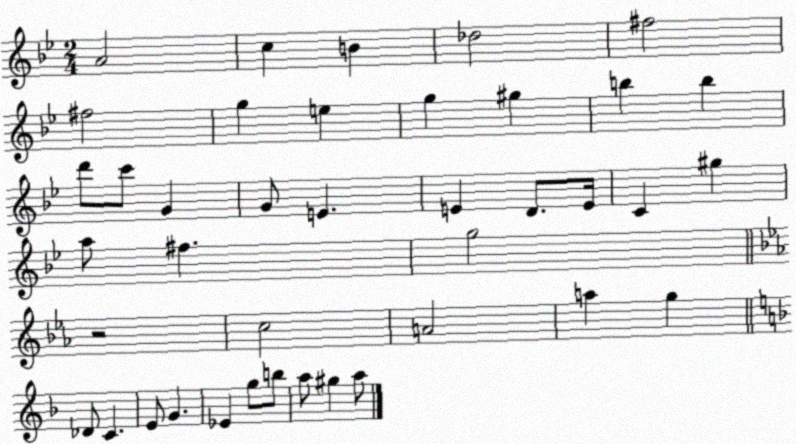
X:1
T:
M:2/4
L:1/8
K:Bb
A4 | c2 =B2 | _d4 | ^f4 |
^f4 | g2 =e2 | g2 ^g2 | =b2 =b2 |
d' c' G2 | G =E3 | =E2 D3/2 =E/2 | C2 ^g2 |
a ^f3 | g4 ||
K:Cm
z4 | c4 | =A4 | =a2 g2 ||
K:F
_D C3 | E G3 | _E2 g =b | a ^g2 a |]